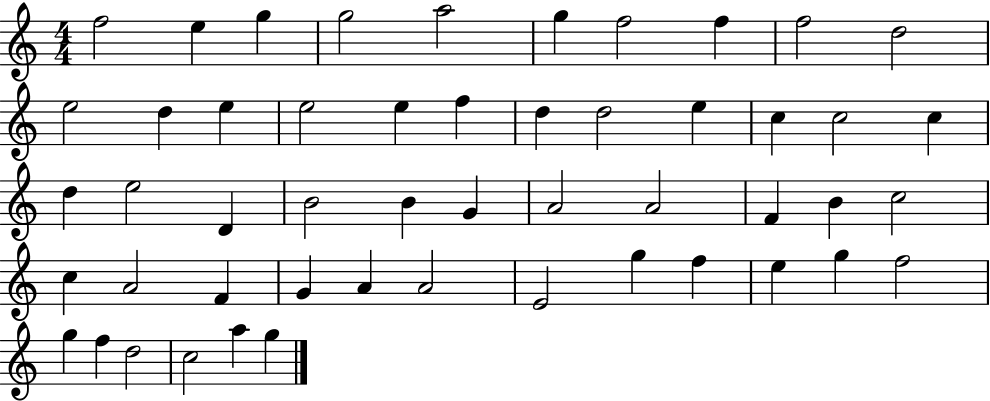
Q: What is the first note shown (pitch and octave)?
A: F5